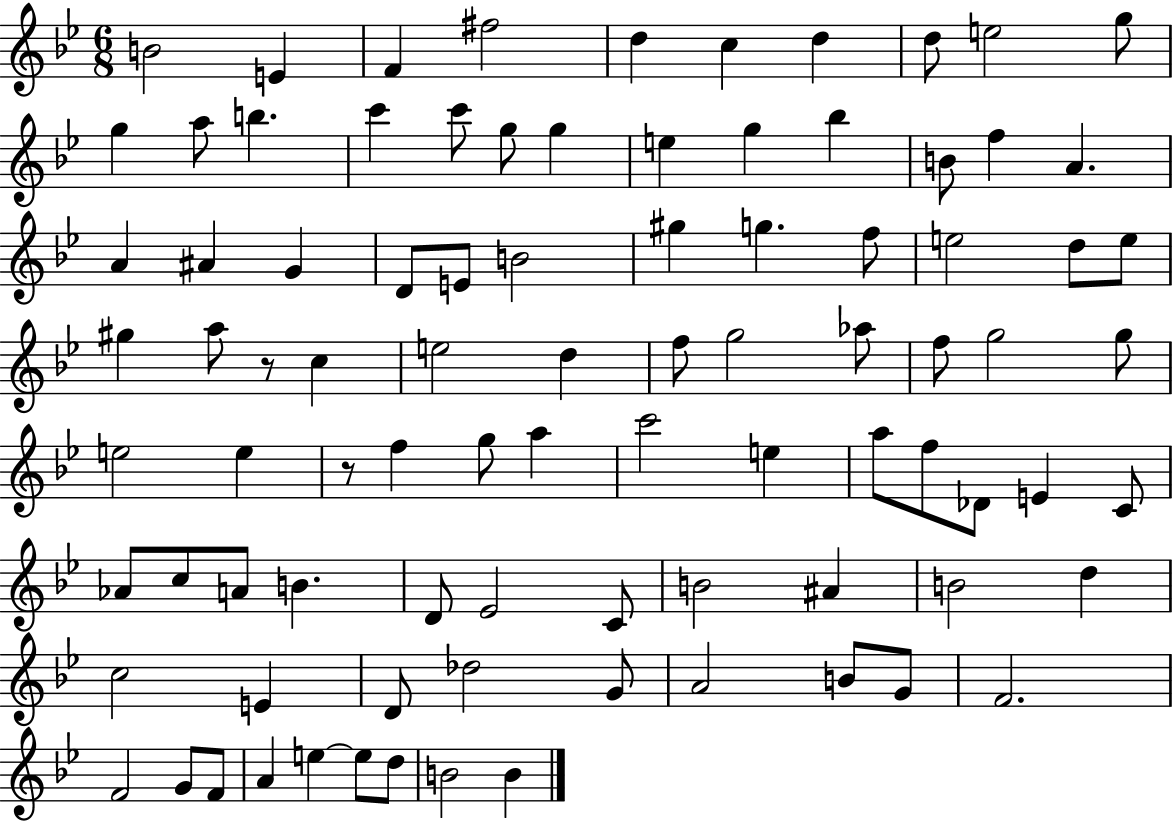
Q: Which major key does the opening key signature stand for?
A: Bb major